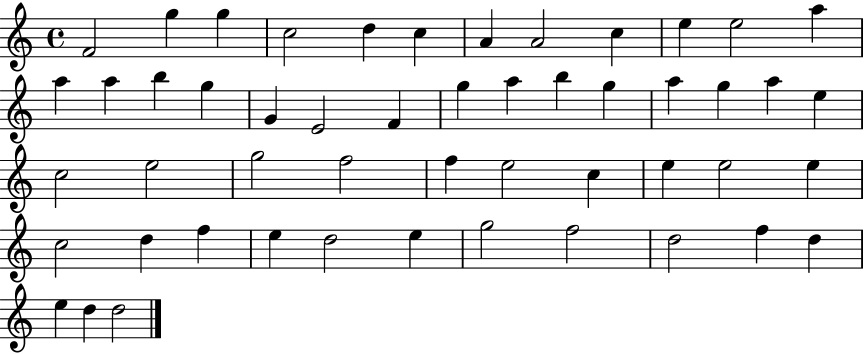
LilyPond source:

{
  \clef treble
  \time 4/4
  \defaultTimeSignature
  \key c \major
  f'2 g''4 g''4 | c''2 d''4 c''4 | a'4 a'2 c''4 | e''4 e''2 a''4 | \break a''4 a''4 b''4 g''4 | g'4 e'2 f'4 | g''4 a''4 b''4 g''4 | a''4 g''4 a''4 e''4 | \break c''2 e''2 | g''2 f''2 | f''4 e''2 c''4 | e''4 e''2 e''4 | \break c''2 d''4 f''4 | e''4 d''2 e''4 | g''2 f''2 | d''2 f''4 d''4 | \break e''4 d''4 d''2 | \bar "|."
}